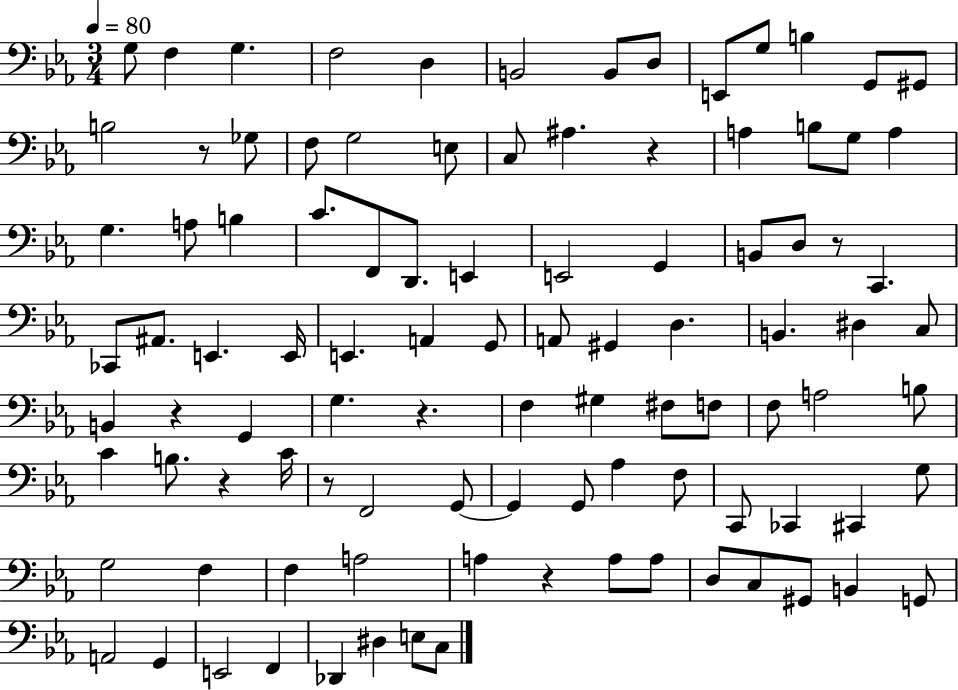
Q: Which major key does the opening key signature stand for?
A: Eb major